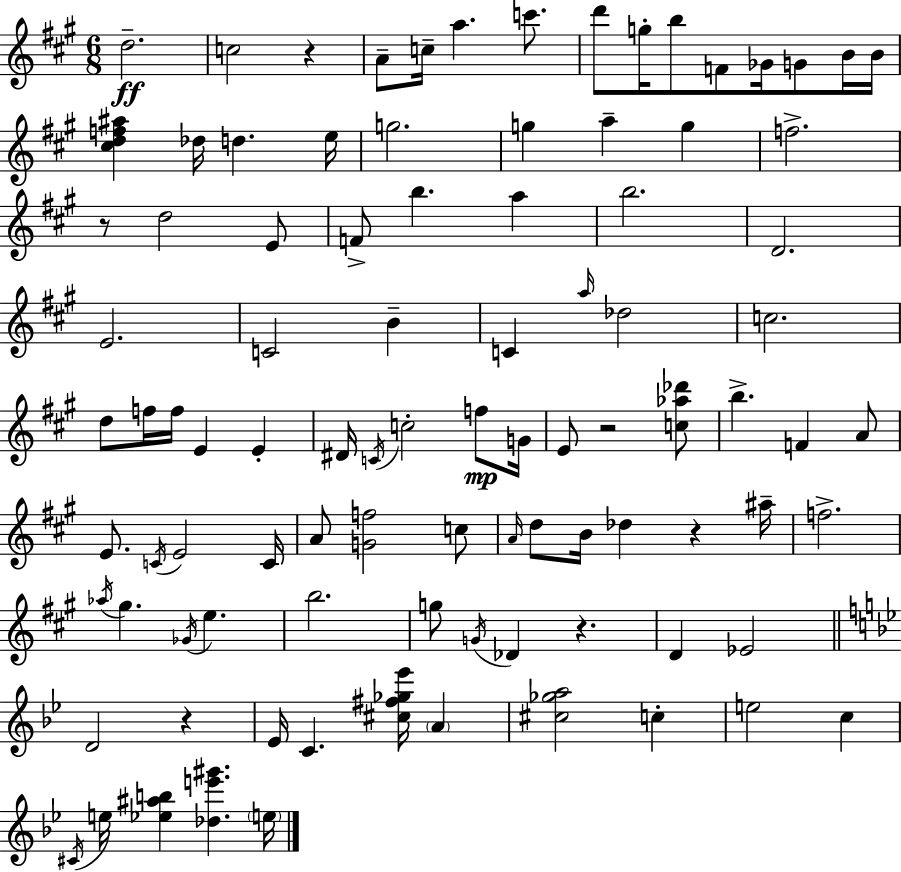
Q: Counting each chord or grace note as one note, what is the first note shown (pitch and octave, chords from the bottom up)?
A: D5